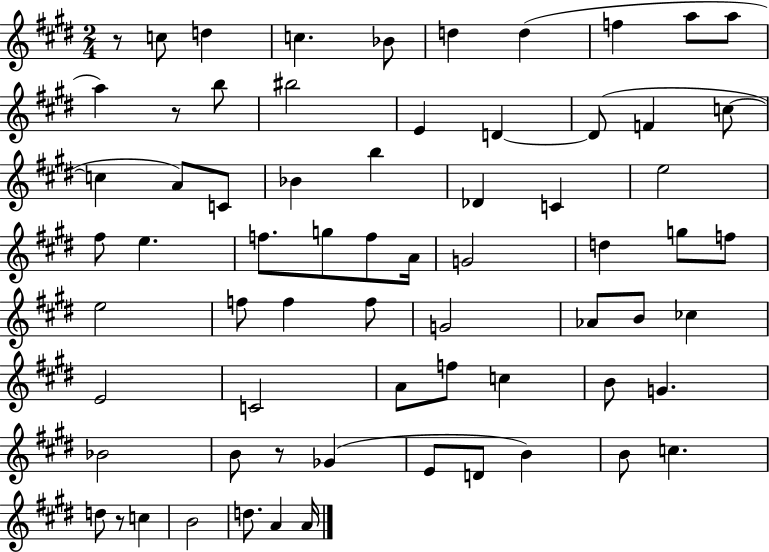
{
  \clef treble
  \numericTimeSignature
  \time 2/4
  \key e \major
  r8 c''8 d''4 | c''4. bes'8 | d''4 d''4( | f''4 a''8 a''8 | \break a''4) r8 b''8 | bis''2 | e'4 d'4~ | d'8( f'4 c''8~ | \break c''4 a'8) c'8 | bes'4 b''4 | des'4 c'4 | e''2 | \break fis''8 e''4. | f''8. g''8 f''8 a'16 | g'2 | d''4 g''8 f''8 | \break e''2 | f''8 f''4 f''8 | g'2 | aes'8 b'8 ces''4 | \break e'2 | c'2 | a'8 f''8 c''4 | b'8 g'4. | \break bes'2 | b'8 r8 ges'4( | e'8 d'8 b'4) | b'8 c''4. | \break d''8 r8 c''4 | b'2 | d''8. a'4 a'16 | \bar "|."
}